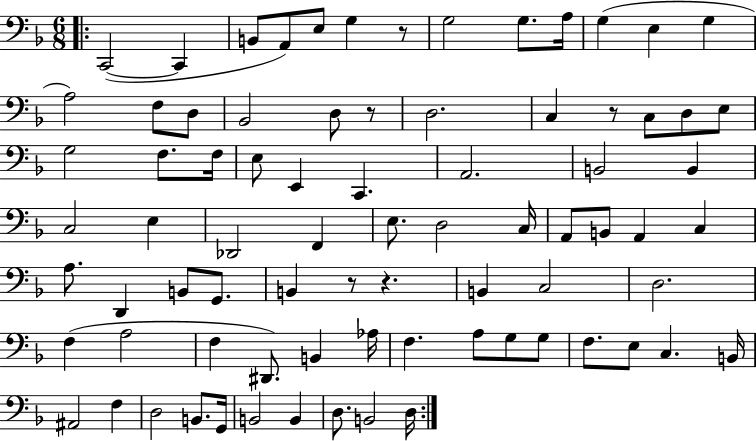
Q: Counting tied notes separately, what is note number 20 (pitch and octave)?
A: C3